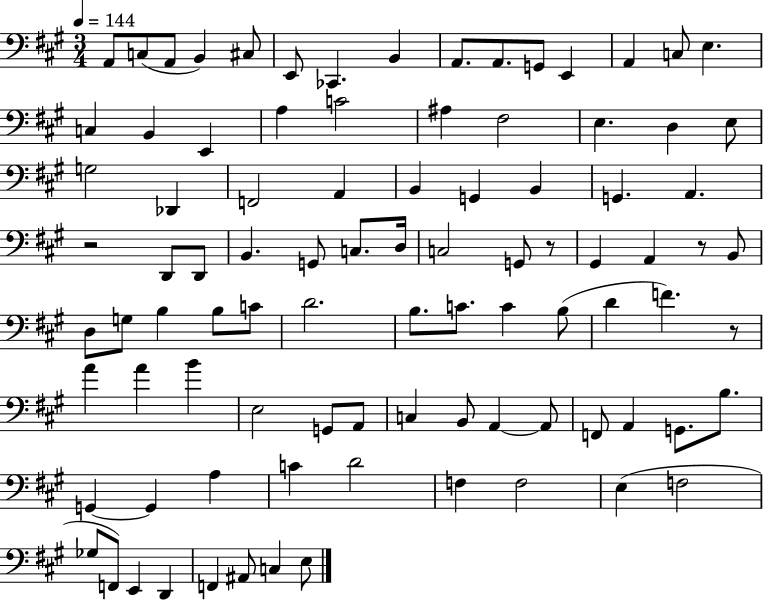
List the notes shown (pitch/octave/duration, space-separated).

A2/e C3/e A2/e B2/q C#3/e E2/e Cb2/q. B2/q A2/e. A2/e. G2/e E2/q A2/q C3/e E3/q. C3/q B2/q E2/q A3/q C4/h A#3/q F#3/h E3/q. D3/q E3/e G3/h Db2/q F2/h A2/q B2/q G2/q B2/q G2/q. A2/q. R/h D2/e D2/e B2/q. G2/e C3/e. D3/s C3/h G2/e R/e G#2/q A2/q R/e B2/e D3/e G3/e B3/q B3/e C4/e D4/h. B3/e. C4/e. C4/q B3/e D4/q F4/q. R/e A4/q A4/q B4/q E3/h G2/e A2/e C3/q B2/e A2/q A2/e F2/e A2/q G2/e. B3/e. G2/q G2/q A3/q C4/q D4/h F3/q F3/h E3/q F3/h Gb3/e F2/e E2/q D2/q F2/q A#2/e C3/q E3/e